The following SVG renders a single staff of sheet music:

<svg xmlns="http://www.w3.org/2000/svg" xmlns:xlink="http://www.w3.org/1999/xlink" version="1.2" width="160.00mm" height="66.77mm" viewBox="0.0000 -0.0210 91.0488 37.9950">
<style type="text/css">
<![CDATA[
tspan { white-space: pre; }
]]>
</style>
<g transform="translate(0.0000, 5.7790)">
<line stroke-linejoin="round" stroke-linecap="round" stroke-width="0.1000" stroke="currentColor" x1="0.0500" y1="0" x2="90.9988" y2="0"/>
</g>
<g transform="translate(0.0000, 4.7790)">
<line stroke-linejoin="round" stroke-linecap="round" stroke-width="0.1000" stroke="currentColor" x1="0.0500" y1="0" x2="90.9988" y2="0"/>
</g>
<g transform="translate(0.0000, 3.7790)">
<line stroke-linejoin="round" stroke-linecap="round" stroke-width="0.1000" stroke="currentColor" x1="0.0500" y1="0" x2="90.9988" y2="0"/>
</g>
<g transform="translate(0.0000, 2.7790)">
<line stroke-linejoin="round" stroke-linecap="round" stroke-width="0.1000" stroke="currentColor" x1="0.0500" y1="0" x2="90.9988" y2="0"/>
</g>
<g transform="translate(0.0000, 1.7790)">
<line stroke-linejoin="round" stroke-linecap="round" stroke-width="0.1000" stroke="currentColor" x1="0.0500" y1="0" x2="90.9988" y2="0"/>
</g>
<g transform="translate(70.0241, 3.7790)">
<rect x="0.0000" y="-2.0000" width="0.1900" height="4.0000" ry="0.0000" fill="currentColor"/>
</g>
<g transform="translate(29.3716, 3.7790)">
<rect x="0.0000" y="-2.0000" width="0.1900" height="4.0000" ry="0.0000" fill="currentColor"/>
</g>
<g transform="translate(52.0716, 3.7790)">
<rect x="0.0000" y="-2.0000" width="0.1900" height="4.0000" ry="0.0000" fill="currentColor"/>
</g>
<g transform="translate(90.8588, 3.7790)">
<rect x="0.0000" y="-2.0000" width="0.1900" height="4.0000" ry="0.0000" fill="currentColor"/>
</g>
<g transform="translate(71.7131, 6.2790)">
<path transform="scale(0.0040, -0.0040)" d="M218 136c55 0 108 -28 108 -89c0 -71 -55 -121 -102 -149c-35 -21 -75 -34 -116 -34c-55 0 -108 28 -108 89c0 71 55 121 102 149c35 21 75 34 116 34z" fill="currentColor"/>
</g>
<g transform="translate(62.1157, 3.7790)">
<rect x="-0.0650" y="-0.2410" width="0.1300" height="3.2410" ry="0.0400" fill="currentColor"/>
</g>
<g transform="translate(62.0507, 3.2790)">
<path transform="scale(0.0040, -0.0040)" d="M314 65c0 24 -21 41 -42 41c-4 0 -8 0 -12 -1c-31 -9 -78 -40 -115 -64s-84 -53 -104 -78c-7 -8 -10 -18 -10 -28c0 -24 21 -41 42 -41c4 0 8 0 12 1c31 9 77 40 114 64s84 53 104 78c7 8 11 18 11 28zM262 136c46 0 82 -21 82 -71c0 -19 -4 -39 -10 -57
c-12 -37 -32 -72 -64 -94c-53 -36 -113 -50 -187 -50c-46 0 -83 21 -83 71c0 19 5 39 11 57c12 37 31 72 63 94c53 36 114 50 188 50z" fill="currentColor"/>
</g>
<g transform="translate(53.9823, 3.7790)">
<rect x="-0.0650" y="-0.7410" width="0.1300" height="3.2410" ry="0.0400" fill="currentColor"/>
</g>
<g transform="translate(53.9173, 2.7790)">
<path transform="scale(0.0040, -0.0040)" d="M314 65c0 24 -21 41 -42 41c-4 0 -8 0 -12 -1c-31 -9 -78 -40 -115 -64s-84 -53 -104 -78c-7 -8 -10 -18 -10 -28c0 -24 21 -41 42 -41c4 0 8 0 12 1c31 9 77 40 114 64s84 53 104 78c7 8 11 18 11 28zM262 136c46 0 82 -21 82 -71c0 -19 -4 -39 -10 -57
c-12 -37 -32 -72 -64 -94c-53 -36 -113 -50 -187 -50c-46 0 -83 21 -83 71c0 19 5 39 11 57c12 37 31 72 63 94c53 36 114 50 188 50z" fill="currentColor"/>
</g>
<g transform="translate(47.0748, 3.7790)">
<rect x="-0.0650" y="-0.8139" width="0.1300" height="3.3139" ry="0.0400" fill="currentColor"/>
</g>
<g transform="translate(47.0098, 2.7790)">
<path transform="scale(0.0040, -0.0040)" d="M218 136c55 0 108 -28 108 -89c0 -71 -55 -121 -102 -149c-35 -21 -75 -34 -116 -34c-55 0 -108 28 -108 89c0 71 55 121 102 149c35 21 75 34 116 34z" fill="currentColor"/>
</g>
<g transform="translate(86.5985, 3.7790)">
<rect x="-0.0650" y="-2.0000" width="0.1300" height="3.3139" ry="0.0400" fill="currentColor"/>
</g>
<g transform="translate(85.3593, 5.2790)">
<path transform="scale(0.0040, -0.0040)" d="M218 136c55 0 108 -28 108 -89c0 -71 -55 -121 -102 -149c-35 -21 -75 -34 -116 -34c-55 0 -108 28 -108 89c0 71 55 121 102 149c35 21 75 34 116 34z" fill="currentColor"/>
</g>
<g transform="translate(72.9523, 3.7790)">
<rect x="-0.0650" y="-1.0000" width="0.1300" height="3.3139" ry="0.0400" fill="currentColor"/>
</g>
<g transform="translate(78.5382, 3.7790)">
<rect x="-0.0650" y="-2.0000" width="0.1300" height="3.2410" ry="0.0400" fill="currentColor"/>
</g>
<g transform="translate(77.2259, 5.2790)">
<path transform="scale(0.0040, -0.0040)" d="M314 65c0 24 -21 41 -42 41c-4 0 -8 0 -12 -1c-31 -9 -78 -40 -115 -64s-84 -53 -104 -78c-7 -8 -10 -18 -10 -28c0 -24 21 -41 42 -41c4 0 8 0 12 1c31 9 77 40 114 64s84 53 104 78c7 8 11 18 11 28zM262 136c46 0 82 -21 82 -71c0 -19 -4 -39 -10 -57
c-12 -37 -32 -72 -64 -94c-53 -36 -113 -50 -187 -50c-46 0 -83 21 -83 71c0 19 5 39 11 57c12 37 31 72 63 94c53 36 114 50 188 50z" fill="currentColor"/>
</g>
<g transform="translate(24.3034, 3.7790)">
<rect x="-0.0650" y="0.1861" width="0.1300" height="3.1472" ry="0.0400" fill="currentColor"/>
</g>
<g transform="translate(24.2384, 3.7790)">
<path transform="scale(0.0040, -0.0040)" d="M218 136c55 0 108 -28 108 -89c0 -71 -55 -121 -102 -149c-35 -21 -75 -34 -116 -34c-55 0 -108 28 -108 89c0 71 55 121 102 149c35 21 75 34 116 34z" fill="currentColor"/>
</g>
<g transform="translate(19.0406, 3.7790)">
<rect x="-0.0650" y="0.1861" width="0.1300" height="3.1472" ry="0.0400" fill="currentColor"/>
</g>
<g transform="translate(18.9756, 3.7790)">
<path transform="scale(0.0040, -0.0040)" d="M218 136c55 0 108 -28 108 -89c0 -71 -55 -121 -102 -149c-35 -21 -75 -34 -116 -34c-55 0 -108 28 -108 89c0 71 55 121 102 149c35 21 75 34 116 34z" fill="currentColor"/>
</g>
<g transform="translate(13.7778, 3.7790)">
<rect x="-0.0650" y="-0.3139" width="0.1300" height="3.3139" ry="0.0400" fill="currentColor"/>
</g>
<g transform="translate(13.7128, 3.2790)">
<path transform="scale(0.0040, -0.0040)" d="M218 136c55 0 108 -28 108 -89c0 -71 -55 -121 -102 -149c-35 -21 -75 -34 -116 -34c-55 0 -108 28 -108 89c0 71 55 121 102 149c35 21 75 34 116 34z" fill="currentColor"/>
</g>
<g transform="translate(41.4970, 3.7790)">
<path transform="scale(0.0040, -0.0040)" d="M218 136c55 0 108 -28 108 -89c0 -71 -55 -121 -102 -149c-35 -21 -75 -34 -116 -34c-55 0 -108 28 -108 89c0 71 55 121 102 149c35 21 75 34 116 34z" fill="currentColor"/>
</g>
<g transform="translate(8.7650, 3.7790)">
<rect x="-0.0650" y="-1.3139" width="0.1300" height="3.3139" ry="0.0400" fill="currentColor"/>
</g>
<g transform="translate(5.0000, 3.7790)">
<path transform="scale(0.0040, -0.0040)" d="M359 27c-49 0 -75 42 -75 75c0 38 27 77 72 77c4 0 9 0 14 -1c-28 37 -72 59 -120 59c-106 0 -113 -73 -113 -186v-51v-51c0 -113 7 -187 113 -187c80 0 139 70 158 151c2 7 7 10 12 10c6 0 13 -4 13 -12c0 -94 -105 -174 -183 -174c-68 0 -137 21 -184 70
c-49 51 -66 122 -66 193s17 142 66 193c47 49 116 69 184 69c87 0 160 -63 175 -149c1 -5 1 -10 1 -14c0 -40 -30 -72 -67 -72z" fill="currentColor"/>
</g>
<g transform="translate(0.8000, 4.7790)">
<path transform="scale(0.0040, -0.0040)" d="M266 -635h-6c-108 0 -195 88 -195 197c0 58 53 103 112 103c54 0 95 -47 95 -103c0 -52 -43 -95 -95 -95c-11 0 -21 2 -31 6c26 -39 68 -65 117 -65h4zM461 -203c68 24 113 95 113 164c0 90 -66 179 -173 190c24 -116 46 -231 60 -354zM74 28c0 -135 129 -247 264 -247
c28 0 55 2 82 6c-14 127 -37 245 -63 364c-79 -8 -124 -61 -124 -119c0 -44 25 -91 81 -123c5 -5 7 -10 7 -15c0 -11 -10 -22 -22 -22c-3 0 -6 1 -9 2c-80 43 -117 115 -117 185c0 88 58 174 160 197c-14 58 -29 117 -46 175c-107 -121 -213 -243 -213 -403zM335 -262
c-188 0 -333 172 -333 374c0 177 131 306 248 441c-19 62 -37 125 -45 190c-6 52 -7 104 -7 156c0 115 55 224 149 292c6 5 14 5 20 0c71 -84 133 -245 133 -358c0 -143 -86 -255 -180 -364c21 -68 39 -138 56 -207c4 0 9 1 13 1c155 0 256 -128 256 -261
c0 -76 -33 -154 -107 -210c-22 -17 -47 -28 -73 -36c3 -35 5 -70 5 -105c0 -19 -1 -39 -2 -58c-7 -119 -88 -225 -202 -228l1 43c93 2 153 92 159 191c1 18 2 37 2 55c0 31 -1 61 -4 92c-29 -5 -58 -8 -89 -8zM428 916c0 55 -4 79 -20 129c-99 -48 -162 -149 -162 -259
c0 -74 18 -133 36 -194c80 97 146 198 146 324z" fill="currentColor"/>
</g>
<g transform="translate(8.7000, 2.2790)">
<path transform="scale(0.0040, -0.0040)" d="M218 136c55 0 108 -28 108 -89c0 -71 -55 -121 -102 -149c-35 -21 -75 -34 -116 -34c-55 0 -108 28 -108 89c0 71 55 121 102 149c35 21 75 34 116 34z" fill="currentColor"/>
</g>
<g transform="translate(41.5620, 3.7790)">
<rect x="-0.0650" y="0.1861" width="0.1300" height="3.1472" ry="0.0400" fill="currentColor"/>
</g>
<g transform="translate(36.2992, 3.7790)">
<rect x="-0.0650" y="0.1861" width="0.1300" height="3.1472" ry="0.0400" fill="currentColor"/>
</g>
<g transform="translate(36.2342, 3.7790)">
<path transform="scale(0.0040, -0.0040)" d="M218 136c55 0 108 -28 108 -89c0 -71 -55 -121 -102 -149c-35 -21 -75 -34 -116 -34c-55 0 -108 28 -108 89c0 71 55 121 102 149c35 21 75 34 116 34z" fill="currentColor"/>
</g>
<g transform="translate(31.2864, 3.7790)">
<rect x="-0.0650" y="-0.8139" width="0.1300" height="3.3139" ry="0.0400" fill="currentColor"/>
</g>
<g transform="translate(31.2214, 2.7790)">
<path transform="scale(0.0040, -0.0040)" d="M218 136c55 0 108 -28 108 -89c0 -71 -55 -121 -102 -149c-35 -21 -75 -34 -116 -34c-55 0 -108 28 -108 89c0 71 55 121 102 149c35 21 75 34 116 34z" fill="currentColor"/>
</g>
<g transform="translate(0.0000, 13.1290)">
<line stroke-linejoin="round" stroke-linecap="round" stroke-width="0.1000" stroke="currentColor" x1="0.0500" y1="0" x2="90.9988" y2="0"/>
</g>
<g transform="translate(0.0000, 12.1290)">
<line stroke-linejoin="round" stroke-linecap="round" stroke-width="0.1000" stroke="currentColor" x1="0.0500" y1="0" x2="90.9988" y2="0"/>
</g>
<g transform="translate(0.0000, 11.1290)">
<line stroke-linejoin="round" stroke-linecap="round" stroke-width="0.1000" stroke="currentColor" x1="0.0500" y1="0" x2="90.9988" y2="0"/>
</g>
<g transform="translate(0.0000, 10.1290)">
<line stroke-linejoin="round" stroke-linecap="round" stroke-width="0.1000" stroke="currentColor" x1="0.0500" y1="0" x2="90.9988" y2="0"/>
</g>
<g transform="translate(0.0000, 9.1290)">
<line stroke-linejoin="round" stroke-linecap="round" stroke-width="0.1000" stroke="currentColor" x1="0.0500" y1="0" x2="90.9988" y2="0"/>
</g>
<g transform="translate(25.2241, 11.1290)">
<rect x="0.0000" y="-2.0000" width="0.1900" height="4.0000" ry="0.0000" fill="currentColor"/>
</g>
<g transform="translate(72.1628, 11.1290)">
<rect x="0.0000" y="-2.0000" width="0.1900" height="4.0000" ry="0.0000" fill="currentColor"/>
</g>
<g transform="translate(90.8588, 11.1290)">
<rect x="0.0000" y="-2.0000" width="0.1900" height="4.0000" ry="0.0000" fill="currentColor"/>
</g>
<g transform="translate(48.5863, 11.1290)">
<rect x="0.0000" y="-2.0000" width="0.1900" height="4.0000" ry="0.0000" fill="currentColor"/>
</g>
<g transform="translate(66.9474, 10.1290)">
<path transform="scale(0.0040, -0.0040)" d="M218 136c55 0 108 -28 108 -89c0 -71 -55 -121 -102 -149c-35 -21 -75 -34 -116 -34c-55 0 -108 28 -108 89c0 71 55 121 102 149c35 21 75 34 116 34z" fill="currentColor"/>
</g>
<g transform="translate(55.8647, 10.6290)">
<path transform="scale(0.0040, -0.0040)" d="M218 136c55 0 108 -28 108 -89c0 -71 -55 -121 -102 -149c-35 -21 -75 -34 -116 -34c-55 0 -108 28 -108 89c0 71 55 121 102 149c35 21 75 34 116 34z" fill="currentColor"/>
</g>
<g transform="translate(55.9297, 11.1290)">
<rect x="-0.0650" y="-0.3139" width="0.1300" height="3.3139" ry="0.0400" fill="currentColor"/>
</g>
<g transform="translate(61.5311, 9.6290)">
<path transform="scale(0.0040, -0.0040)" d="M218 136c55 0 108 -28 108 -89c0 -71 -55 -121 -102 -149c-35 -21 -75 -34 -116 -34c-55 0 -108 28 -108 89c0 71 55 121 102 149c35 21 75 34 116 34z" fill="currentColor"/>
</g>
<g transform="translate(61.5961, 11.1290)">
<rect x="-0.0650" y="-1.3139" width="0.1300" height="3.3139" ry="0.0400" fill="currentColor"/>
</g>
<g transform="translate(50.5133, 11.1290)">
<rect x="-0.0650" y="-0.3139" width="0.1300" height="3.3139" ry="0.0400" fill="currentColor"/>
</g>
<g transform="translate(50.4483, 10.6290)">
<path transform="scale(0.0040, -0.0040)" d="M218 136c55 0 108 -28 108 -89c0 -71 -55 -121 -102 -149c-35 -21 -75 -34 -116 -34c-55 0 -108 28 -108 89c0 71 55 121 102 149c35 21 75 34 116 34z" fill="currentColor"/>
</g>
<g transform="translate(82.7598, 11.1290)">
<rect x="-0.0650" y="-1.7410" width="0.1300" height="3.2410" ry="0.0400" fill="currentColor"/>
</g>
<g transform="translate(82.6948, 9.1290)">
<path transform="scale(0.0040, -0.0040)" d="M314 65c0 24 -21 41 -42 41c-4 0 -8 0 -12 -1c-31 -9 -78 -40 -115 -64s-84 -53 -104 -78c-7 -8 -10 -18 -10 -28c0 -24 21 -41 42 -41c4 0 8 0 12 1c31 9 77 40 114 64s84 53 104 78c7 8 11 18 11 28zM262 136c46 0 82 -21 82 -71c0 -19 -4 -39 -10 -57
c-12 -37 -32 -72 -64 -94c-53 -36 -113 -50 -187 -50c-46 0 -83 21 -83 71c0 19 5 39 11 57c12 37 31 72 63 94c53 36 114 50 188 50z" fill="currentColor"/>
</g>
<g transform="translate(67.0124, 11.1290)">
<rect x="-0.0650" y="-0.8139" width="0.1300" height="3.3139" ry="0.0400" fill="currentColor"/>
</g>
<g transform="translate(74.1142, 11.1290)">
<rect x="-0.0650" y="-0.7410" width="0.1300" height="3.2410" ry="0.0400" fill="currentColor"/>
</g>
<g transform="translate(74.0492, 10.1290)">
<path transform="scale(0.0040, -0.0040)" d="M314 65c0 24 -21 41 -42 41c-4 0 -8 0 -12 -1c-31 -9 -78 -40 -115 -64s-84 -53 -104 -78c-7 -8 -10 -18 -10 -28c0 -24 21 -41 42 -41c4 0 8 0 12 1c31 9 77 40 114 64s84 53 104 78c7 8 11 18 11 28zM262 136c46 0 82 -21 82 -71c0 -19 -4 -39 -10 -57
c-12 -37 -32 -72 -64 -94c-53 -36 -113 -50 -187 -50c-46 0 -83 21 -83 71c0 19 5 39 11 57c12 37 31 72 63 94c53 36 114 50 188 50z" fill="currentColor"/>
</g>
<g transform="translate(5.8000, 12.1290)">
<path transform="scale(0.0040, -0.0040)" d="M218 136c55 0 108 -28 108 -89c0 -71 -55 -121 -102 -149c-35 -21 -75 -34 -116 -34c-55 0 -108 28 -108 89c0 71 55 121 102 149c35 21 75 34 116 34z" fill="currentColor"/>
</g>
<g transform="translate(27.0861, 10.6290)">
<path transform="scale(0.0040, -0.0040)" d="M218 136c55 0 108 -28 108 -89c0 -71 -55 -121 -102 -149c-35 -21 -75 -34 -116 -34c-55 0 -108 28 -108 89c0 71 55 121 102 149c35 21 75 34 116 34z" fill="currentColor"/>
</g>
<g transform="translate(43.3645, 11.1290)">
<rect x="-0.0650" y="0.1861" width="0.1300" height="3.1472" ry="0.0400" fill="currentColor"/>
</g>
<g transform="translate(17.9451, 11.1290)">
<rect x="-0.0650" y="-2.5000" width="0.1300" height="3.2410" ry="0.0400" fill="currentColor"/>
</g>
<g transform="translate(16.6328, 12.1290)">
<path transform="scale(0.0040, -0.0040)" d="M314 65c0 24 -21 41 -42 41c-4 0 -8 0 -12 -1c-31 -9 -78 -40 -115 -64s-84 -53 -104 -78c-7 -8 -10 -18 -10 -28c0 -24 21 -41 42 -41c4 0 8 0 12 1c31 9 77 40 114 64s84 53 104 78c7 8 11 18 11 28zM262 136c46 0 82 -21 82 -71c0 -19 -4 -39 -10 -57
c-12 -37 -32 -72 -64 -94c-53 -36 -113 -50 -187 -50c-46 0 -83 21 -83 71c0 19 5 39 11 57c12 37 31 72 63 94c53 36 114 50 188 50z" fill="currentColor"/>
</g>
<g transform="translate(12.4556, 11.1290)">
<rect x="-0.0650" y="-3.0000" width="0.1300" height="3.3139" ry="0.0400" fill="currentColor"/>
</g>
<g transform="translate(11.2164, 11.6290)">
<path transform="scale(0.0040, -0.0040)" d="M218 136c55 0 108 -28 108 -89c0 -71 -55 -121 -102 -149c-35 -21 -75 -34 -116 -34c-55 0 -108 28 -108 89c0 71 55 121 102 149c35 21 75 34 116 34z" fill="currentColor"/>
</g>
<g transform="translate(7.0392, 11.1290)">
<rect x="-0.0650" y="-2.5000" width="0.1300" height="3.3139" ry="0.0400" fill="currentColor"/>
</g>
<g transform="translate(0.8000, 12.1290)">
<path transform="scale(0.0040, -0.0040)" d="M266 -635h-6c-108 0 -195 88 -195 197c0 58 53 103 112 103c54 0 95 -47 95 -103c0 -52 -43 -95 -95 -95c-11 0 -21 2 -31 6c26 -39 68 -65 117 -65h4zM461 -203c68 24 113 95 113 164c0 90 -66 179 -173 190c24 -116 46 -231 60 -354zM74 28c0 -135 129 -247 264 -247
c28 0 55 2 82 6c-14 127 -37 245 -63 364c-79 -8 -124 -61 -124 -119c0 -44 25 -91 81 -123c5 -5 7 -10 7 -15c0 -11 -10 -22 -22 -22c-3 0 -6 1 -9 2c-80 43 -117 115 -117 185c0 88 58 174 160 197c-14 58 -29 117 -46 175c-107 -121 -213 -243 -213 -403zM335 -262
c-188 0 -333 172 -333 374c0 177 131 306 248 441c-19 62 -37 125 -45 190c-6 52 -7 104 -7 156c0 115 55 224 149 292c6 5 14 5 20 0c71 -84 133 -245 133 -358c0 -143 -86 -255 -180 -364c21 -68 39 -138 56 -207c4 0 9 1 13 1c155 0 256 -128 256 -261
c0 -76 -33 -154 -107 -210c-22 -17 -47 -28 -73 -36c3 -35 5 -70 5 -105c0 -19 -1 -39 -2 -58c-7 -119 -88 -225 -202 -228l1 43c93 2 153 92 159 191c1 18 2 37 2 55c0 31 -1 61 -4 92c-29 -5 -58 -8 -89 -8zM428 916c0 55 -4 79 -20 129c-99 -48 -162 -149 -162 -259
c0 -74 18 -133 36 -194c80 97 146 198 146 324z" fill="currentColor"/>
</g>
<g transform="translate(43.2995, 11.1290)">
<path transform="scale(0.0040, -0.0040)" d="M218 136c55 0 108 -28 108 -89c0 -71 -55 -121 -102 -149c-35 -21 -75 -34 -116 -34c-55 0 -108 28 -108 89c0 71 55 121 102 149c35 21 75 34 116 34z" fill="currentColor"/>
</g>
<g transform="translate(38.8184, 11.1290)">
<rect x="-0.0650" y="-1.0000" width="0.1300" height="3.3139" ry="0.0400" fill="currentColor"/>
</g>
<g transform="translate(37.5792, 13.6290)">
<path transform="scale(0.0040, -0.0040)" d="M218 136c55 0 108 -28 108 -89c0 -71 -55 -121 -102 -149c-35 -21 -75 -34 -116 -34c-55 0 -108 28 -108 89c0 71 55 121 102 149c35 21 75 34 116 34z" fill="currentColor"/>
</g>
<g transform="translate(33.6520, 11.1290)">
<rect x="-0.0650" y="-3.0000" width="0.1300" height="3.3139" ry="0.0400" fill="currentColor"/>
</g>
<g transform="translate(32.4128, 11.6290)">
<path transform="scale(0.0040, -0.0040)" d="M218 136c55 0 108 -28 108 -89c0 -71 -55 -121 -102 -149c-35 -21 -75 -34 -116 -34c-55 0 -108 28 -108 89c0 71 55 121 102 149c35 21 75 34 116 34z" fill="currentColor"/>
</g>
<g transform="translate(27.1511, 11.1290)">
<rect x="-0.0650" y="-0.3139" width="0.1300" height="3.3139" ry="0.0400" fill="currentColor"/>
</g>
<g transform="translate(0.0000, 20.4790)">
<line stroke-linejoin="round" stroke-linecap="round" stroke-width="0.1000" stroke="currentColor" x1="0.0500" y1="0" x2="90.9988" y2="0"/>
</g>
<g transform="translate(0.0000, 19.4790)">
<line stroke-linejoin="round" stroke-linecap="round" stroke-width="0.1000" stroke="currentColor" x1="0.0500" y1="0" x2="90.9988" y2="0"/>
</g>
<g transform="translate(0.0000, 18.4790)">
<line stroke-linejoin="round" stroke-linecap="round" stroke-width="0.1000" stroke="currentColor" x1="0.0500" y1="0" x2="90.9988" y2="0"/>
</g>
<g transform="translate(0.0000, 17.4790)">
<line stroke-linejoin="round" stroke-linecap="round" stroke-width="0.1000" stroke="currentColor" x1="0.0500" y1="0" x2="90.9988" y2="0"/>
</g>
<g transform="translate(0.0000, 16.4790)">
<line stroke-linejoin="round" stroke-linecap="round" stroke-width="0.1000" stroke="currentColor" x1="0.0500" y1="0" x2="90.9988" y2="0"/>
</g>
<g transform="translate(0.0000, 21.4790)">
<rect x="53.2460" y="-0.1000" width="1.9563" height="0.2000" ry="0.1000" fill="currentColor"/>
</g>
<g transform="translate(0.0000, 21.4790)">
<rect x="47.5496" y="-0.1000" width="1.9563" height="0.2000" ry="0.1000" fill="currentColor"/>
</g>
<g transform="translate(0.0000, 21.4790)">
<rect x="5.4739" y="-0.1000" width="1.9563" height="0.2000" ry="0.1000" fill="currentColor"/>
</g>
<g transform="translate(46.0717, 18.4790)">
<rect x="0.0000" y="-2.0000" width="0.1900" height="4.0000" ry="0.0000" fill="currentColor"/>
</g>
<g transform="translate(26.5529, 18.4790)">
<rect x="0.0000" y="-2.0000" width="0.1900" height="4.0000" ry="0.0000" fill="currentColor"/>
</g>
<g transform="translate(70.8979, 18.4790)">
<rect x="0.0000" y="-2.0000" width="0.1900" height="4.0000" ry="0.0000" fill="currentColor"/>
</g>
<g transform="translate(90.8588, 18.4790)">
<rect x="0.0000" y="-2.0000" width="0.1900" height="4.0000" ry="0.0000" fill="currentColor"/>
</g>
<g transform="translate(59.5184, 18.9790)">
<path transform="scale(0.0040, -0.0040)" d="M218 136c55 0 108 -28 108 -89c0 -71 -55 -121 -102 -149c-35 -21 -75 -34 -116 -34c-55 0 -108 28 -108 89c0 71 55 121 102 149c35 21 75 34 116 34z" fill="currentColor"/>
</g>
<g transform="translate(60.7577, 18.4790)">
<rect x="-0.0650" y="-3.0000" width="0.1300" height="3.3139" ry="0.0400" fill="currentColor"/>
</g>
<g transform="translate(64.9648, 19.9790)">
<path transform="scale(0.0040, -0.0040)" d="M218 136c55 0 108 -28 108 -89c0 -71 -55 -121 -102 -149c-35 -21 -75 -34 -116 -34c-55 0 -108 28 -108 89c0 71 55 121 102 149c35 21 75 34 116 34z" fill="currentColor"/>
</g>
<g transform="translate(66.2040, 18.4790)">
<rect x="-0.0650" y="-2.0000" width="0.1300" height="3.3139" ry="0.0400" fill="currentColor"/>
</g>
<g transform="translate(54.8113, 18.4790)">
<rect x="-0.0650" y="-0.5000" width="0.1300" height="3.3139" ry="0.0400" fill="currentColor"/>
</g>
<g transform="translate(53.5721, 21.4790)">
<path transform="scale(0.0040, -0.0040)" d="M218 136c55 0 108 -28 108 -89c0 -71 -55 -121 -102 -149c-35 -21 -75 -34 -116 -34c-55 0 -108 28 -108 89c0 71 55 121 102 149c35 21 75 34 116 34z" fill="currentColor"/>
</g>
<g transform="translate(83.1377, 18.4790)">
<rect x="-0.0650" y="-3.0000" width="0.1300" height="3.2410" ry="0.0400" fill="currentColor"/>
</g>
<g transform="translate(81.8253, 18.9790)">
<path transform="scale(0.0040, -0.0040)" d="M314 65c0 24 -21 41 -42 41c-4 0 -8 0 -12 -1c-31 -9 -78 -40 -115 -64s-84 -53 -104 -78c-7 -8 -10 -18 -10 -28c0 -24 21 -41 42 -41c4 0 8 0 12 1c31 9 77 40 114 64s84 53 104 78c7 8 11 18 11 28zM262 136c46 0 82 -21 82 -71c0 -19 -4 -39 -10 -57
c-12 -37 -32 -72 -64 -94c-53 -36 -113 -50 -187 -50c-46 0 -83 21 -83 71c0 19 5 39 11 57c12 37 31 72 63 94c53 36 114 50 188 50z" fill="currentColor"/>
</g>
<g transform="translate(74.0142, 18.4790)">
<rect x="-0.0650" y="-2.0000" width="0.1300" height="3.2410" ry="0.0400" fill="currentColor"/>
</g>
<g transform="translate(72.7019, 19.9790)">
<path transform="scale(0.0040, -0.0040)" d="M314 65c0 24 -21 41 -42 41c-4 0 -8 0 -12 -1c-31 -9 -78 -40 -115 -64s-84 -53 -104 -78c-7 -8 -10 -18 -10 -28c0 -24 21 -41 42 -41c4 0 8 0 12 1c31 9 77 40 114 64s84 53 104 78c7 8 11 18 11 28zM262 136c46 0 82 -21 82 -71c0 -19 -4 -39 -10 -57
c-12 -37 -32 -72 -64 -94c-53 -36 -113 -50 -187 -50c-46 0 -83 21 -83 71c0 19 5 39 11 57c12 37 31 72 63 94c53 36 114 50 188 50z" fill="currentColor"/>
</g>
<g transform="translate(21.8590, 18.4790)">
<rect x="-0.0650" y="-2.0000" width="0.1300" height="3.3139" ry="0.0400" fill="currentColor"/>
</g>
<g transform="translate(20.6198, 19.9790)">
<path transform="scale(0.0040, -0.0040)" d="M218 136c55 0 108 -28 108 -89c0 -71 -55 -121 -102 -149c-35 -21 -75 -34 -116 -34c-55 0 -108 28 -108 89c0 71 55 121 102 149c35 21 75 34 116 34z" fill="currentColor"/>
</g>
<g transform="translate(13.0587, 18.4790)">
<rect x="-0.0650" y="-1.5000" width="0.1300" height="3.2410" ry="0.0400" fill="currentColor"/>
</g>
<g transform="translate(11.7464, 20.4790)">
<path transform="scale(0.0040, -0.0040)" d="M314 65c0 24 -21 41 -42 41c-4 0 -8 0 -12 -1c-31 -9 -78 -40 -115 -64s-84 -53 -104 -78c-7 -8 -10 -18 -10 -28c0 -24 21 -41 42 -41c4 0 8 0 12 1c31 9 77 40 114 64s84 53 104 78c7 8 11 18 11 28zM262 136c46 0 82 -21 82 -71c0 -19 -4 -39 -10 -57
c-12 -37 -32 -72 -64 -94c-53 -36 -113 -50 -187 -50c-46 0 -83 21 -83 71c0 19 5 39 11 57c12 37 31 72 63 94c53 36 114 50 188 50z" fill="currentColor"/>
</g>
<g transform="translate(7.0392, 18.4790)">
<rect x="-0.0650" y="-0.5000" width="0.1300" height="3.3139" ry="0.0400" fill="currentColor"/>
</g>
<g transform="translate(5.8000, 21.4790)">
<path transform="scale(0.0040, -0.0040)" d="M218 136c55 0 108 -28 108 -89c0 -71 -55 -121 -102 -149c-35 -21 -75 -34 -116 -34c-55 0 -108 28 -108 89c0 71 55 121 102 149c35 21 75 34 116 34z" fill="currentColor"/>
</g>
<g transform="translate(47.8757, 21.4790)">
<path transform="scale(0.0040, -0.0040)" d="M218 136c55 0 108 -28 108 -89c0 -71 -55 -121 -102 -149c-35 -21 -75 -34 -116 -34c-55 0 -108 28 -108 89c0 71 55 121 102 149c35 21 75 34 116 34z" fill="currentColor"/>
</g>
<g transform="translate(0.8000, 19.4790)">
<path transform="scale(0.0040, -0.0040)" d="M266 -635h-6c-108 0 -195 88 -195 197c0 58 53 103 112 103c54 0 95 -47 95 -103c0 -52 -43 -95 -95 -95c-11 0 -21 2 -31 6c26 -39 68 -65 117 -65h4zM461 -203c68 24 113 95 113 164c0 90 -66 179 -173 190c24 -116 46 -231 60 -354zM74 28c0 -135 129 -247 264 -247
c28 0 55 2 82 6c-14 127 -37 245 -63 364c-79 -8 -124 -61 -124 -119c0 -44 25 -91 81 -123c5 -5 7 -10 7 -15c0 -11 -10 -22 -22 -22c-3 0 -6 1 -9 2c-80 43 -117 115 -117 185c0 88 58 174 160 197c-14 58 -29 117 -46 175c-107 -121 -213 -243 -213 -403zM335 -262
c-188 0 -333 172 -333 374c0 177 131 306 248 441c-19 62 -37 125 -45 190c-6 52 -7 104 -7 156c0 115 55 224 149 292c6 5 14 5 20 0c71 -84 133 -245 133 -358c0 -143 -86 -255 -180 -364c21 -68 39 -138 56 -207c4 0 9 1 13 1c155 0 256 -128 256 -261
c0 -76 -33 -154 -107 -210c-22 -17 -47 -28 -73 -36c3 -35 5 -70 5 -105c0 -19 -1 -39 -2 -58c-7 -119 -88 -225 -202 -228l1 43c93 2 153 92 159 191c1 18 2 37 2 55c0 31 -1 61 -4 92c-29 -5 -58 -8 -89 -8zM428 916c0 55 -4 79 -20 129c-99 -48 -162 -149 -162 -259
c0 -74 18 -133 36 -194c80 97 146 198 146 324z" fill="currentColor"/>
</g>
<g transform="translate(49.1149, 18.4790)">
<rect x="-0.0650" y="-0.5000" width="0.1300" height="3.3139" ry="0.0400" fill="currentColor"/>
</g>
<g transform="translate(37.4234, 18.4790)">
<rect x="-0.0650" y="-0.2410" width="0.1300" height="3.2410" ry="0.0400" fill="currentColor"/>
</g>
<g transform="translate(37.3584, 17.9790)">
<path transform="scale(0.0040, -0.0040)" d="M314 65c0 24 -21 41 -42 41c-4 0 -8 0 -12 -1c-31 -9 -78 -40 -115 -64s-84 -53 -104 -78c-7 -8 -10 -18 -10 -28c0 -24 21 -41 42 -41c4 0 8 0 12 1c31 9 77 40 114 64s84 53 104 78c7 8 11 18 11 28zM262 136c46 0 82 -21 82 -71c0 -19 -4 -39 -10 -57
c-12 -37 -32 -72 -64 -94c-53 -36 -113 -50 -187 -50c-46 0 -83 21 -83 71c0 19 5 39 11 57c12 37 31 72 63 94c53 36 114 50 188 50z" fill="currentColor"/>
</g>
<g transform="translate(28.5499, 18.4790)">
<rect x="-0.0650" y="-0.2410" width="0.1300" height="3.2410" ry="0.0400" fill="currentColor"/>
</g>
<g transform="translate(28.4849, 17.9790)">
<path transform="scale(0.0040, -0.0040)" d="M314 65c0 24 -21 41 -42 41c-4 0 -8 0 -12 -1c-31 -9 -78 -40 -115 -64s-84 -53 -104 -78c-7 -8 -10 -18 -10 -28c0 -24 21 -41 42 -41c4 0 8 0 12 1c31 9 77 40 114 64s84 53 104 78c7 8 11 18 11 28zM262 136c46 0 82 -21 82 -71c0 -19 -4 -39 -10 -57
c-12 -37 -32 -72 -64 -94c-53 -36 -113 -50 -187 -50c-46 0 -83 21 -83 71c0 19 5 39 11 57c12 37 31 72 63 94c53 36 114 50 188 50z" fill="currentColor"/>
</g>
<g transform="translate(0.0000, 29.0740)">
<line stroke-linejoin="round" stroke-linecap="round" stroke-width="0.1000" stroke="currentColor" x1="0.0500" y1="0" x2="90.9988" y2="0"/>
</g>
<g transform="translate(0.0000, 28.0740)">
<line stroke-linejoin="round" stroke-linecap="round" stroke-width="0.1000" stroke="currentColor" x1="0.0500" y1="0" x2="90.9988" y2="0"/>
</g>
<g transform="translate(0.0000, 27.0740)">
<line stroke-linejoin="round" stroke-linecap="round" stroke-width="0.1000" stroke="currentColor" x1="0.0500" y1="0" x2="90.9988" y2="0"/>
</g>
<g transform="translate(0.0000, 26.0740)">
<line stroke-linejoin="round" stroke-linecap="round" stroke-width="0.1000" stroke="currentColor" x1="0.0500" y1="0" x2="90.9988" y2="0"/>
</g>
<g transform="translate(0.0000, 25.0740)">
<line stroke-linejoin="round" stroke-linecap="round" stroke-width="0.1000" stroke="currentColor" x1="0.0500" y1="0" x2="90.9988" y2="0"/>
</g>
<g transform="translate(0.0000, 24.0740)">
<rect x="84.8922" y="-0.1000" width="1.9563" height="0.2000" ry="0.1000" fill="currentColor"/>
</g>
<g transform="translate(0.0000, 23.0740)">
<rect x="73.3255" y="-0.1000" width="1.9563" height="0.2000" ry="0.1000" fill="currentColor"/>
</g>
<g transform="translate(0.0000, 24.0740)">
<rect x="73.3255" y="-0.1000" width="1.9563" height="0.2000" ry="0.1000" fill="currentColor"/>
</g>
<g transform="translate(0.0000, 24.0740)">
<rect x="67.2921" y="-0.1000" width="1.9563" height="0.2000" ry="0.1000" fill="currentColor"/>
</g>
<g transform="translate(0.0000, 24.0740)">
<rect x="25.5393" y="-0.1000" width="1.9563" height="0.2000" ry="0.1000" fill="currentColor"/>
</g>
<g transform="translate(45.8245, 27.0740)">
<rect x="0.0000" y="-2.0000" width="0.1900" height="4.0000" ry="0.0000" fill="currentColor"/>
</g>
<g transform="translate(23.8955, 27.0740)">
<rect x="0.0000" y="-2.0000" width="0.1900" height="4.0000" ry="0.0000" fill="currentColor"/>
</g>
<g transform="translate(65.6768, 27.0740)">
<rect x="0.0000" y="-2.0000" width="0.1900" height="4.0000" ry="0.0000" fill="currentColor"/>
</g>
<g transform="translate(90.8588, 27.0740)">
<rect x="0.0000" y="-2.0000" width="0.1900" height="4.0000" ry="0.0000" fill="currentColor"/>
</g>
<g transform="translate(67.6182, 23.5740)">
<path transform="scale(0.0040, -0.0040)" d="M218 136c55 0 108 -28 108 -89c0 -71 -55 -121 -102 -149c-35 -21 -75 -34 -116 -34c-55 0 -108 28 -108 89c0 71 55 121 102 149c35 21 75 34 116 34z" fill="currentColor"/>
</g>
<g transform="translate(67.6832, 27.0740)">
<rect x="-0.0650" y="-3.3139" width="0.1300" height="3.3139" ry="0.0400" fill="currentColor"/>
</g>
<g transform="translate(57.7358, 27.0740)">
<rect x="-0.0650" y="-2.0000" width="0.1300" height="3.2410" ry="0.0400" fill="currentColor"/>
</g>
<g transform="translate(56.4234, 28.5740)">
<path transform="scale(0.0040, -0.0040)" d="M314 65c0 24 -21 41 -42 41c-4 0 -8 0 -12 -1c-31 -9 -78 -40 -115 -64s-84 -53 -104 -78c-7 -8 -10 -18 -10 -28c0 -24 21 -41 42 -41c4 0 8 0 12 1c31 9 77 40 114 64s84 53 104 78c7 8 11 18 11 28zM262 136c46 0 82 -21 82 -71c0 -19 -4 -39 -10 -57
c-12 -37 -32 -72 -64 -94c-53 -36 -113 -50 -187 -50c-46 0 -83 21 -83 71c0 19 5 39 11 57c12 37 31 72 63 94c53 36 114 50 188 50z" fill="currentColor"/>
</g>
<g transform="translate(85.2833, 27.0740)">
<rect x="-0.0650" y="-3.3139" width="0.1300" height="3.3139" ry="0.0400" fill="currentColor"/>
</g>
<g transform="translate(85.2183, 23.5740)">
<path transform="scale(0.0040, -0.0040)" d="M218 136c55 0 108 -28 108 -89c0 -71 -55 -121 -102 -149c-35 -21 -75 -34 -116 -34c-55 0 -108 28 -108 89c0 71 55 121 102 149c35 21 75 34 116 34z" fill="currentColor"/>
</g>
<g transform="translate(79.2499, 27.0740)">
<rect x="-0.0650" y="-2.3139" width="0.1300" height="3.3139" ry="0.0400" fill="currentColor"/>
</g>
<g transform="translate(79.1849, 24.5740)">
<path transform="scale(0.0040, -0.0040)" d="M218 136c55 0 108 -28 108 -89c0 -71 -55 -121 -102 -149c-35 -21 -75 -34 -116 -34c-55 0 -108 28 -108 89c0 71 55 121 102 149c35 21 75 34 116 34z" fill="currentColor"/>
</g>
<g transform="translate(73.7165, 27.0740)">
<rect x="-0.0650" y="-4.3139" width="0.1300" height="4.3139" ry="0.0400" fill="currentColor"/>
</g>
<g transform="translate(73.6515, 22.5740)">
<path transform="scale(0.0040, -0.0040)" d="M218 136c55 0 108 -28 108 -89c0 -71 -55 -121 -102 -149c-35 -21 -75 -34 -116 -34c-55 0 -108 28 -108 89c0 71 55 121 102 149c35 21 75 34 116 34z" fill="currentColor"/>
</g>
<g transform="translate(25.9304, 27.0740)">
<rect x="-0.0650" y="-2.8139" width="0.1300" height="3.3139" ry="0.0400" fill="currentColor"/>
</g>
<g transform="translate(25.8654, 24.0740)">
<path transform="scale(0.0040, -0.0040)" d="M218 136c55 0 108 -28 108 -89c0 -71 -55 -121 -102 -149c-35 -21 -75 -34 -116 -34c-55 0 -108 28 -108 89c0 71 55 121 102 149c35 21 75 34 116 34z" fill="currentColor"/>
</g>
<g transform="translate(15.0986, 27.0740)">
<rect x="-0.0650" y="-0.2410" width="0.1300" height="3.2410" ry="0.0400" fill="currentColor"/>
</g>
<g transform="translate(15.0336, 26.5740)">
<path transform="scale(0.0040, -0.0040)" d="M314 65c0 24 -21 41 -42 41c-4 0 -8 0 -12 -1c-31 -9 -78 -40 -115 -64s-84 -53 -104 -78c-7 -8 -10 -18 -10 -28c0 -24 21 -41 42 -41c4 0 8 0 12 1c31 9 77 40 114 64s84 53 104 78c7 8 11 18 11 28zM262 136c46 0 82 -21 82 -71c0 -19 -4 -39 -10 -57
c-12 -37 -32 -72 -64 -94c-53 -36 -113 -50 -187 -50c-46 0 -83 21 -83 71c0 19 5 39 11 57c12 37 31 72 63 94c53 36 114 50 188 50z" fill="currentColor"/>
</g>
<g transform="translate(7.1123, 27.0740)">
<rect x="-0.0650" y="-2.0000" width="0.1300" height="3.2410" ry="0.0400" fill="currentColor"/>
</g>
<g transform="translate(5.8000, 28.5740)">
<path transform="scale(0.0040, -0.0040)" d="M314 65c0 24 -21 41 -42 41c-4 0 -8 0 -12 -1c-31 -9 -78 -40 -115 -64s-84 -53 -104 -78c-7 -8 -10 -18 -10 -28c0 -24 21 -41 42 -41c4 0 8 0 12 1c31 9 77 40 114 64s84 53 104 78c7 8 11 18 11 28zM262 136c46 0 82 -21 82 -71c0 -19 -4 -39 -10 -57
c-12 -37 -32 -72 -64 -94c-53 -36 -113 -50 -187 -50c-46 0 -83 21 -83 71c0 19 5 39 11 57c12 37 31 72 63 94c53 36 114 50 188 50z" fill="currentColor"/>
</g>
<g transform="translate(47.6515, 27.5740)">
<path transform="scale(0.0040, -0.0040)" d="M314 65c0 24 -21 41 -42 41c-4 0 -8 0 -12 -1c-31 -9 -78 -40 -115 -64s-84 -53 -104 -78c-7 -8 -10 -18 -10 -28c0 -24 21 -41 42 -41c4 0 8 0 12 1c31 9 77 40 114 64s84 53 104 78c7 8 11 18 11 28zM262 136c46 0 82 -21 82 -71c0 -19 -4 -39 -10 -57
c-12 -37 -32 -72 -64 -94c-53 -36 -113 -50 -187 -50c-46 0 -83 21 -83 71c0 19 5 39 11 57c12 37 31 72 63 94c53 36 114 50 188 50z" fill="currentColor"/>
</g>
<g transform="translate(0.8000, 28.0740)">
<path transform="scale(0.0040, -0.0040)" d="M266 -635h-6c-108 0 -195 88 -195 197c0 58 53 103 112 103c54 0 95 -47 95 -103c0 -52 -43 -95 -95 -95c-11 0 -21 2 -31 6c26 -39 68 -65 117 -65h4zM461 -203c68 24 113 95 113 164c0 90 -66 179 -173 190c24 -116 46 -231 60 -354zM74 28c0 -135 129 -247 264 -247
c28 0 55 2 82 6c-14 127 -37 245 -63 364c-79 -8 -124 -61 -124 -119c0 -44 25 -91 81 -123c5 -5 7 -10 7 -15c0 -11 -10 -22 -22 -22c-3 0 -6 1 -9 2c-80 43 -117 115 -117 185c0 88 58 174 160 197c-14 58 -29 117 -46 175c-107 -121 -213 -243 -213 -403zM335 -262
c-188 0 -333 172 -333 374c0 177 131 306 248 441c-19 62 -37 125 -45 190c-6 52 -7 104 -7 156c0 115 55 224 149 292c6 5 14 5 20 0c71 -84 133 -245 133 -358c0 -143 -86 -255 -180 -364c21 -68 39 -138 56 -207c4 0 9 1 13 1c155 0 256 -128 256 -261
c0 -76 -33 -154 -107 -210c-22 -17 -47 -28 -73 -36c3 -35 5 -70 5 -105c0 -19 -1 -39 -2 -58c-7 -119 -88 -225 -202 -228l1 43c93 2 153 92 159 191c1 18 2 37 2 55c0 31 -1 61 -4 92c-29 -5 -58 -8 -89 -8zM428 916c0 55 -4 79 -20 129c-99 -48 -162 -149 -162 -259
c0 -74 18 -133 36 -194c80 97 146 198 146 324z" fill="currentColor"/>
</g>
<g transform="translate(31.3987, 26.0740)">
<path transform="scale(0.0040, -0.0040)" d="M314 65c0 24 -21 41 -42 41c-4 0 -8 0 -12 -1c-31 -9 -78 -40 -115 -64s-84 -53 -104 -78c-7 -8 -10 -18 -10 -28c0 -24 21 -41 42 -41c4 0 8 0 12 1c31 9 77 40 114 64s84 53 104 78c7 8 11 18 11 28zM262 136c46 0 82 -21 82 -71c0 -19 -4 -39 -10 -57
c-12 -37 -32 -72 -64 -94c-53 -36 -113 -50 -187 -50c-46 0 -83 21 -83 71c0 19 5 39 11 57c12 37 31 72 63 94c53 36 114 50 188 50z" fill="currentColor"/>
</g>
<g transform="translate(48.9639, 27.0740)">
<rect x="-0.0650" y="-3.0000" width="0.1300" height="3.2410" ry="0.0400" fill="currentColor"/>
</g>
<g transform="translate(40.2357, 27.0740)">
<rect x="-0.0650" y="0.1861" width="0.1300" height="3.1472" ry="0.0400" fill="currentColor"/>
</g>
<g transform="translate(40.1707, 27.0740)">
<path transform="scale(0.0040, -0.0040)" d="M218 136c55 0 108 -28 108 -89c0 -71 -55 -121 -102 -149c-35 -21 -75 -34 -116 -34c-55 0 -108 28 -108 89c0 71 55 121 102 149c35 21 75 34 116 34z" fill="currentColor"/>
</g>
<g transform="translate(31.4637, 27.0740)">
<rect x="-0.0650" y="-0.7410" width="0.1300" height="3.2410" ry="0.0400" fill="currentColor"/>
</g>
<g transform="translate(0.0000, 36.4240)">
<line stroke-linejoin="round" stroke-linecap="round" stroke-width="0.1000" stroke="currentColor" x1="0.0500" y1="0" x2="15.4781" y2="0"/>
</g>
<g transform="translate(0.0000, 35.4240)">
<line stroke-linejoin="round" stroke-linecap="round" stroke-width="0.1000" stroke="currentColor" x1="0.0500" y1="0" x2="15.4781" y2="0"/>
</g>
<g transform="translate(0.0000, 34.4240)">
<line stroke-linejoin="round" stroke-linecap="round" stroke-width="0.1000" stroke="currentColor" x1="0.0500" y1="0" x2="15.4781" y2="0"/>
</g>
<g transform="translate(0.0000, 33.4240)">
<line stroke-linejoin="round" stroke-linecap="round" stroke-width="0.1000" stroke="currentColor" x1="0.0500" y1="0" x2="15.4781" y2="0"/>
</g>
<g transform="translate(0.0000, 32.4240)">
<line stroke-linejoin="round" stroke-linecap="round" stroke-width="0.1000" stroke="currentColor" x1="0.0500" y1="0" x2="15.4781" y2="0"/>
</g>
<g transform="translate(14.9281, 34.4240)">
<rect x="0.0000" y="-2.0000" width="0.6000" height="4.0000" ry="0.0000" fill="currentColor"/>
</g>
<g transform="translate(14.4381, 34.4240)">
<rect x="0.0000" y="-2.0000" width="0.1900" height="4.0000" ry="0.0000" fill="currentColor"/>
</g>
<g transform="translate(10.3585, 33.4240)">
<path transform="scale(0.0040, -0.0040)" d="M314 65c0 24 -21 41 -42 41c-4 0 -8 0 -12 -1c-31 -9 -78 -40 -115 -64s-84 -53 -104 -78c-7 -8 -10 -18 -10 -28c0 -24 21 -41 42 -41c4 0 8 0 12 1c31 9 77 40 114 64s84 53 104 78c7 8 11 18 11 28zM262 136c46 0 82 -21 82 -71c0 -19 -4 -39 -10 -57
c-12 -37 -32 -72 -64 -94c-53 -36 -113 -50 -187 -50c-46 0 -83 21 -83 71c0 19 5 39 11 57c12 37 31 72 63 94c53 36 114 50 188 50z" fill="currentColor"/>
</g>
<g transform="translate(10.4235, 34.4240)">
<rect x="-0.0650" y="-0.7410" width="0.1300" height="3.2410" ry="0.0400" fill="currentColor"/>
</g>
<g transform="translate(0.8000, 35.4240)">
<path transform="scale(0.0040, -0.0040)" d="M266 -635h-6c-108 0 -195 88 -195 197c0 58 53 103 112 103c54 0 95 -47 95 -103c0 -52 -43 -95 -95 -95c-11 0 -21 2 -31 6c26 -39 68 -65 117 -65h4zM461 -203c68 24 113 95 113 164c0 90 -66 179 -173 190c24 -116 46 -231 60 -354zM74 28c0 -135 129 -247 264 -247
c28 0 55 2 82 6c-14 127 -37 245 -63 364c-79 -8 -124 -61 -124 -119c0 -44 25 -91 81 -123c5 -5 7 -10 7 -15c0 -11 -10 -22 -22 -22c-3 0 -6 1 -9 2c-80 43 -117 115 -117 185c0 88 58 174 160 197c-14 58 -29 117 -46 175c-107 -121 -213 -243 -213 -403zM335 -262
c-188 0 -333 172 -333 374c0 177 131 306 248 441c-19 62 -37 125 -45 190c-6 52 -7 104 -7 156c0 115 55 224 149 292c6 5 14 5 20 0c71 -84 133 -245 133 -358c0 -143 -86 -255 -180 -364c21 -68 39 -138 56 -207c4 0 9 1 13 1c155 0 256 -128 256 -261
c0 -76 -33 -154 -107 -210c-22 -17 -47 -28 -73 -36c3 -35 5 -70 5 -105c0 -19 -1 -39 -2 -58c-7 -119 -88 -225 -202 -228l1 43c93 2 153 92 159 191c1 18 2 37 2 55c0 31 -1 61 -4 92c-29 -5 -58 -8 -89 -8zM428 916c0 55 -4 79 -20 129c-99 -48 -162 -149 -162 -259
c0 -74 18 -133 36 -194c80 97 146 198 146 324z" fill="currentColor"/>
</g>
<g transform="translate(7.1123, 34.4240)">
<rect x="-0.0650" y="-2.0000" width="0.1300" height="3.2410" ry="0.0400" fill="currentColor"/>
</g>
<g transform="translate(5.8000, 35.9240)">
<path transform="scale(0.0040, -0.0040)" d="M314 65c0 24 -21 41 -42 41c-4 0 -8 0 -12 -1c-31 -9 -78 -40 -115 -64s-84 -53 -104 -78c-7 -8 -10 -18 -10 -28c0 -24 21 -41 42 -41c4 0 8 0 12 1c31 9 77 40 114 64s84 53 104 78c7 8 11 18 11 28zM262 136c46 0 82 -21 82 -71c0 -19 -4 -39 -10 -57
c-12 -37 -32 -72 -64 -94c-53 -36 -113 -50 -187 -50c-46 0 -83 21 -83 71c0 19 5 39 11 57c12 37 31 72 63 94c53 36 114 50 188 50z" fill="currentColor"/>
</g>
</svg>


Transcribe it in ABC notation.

X:1
T:
M:C
L:1/8
K:C
e2 c2 B2 B2 | d2 B2 B2 d2 | d4 c4 | D2 F4 F2 |
G2 A2 G4 | c2 A2 D2 B2 | c2 c2 e2 d2 | d4 f4 |
C2 E4 F2 | c4 c4 | C2 C2 A2 F2 | F4 A4 |
F4 c4 | a2 d4 B2 | A4 F4 | b2 d'2 g2 b2 |
F4 d4 |]